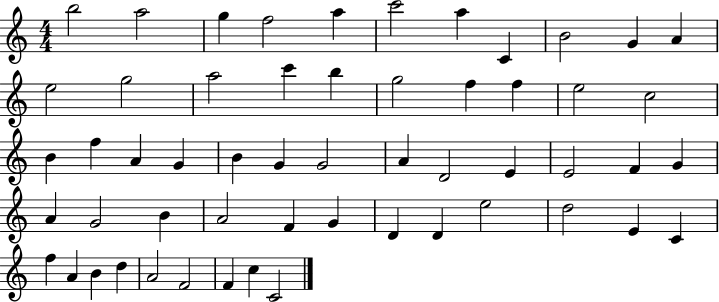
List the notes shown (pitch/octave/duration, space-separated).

B5/h A5/h G5/q F5/h A5/q C6/h A5/q C4/q B4/h G4/q A4/q E5/h G5/h A5/h C6/q B5/q G5/h F5/q F5/q E5/h C5/h B4/q F5/q A4/q G4/q B4/q G4/q G4/h A4/q D4/h E4/q E4/h F4/q G4/q A4/q G4/h B4/q A4/h F4/q G4/q D4/q D4/q E5/h D5/h E4/q C4/q F5/q A4/q B4/q D5/q A4/h F4/h F4/q C5/q C4/h